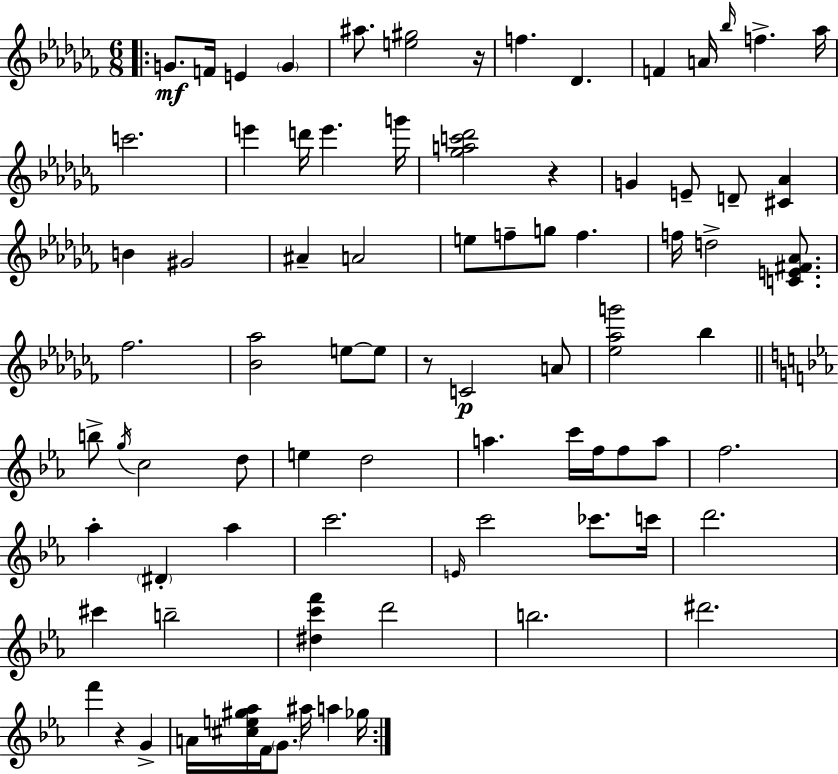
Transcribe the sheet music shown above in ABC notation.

X:1
T:
M:6/8
L:1/8
K:Abm
|: !mf!=G3/2 =F/2 =E2 =G2 | ^a3/2 [=e^g]4 z/2 | =f3 D3 | =F2 =A/2 {b/2} !accent!=f3 _a/2 |
=c'6 | =e'2 =d'/2 =e'3 =g'/2 | [g=a=c'd']4 z2 | =G2 !tenuto!=E !tenuto!=D [^CA]2 |
=B2 ^G4 | !tenuto!^A2 =A4 | =e !tenuto!=f =g =f3 | =f/2 !accent!=d4 [=C=E^FA]3/2 |
f6 | [Ba]4 =e- =e | z !p!=C4 =A | [ea=g']4 b2 ||
K:Cm
!accent!=b {/g/2} c4 d | =e2 d4 | =a3 c'/2 f/2 f =a | f6 |
.a2 .^D2 a2 | c'6 | {=E/2} c'4 _c'3/2 =c'/2 | d'6 |
^c'2 !tenuto!=b4 | [^dc'f']2 =d'4 | =b6 | ^d'6 |
f'2 z2 !accent!G2 | =A/2 [^c=e^g_a]/2 F/2 =G3/2 ^a/2 =a2 _g/2 :|